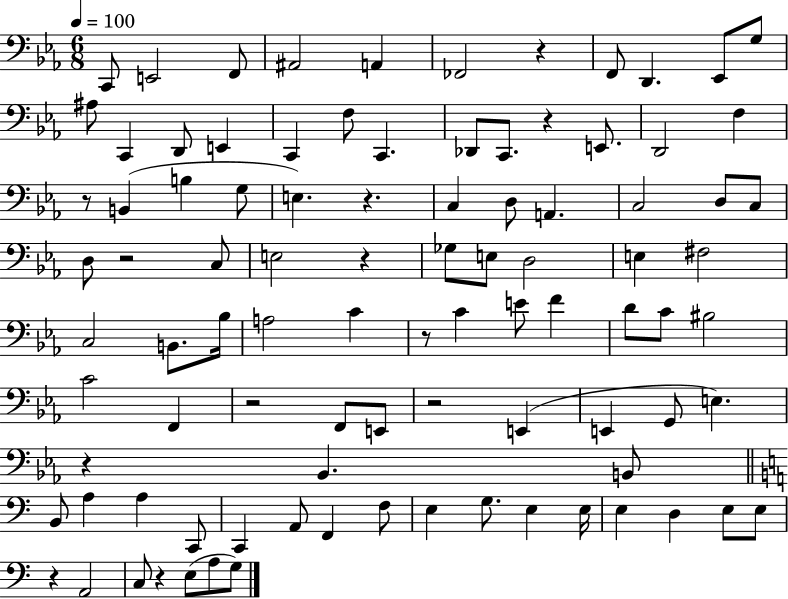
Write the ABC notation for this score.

X:1
T:
M:6/8
L:1/8
Q:1/4=100
K:Eb clef=bass
C,, =E,,4 F,, | ^A,,4 =A,,2 | _F,,4 z2 | F,, D,,3 E,, G, |
^A, C,,2 D,, =E,,2 | C,,2 F, C,,3 | _D,, C,,3/2 z2 =E,,3/2 | D,,4 F,2 |
z (=B,,2 =B,2 G, | =E,3) z3 | C,2 D, =A,,3 | C,4 D, C, |
D, z4 C, | =E,4 z2 | _G, =E, D,4 | =E,2 ^F,4 |
C,4 =B,,3/2 _B,/2 | =A,4 C2 | z C2 =E F2 | D C ^B,4 |
C4 F,,2 | z4 F,, =E,, | z4 (=E,,2 | =E,,2 G,, =E,3) |
z2 B,,3 =B,, ||
K:C clef=bass
B,, A,2 A,2 C,, | C,,2 A,, F,,2 F, | E,2 G,3/2 E,2 E,/2 | E,2 D,2 E, E, |
z2 A,,4 | C, z2 (E, A, G,) |]